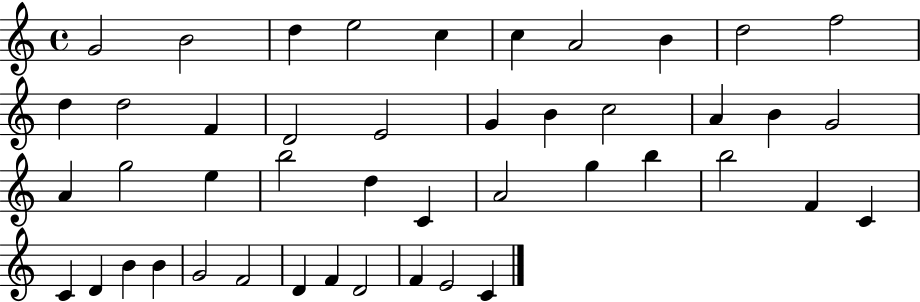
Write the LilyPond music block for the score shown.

{
  \clef treble
  \time 4/4
  \defaultTimeSignature
  \key c \major
  g'2 b'2 | d''4 e''2 c''4 | c''4 a'2 b'4 | d''2 f''2 | \break d''4 d''2 f'4 | d'2 e'2 | g'4 b'4 c''2 | a'4 b'4 g'2 | \break a'4 g''2 e''4 | b''2 d''4 c'4 | a'2 g''4 b''4 | b''2 f'4 c'4 | \break c'4 d'4 b'4 b'4 | g'2 f'2 | d'4 f'4 d'2 | f'4 e'2 c'4 | \break \bar "|."
}